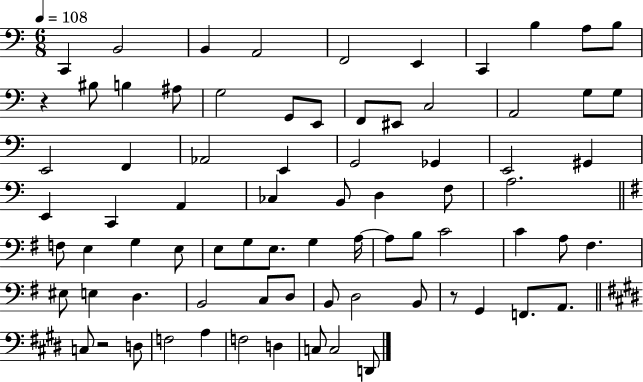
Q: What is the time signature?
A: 6/8